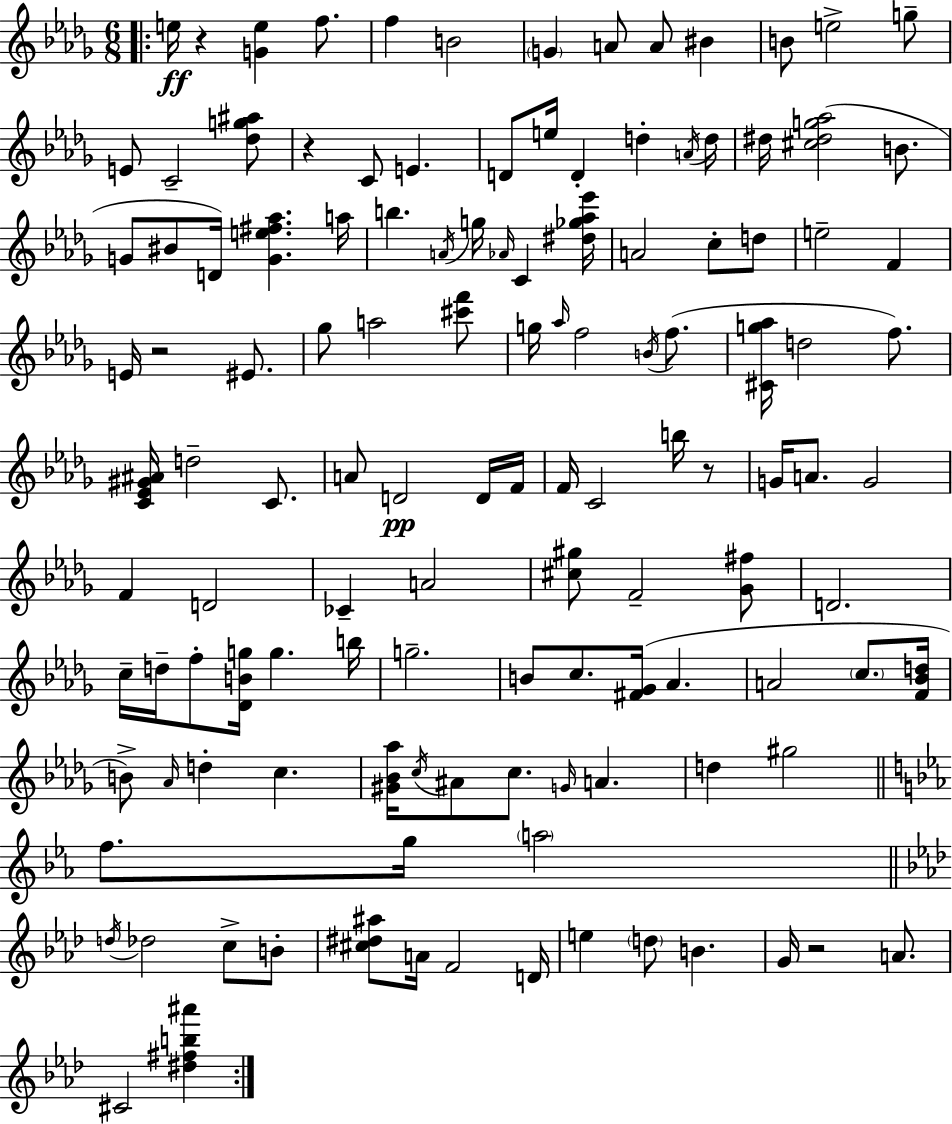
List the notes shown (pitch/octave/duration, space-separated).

E5/s R/q [G4,E5]/q F5/e. F5/q B4/h G4/q A4/e A4/e B#4/q B4/e E5/h G5/e E4/e C4/h [Db5,G5,A#5]/e R/q C4/e E4/q. D4/e E5/s D4/q D5/q {A4/s} D5/s D#5/s [C#5,D#5,G5,Ab5]/h B4/e. G4/e B#4/e D4/s [G4,E5,F#5,Ab5]/q. A5/s B5/q. {A4/s} G5/s {Ab4/s} C4/q [D#5,Gb5,Ab5,Eb6]/s A4/h C5/e D5/e E5/h F4/q E4/s R/h E#4/e. Gb5/e A5/h [C#6,F6]/e G5/s {Ab5/s} F5/h {B4/s} F5/e. [C#4,G5,Ab5]/s D5/h F5/e. [C4,Eb4,G#4,A#4]/s D5/h C4/e. A4/e D4/h D4/s F4/s F4/s C4/h B5/s R/e G4/s A4/e. G4/h F4/q D4/h Cb4/q A4/h [C#5,G#5]/e F4/h [Gb4,F#5]/e D4/h. C5/s D5/s F5/e [Db4,B4,G5]/s G5/q. B5/s G5/h. B4/e C5/e. [F#4,Gb4]/s Ab4/q. A4/h C5/e. [F4,Bb4,D5]/s B4/e {Ab4/s} D5/q C5/q. [G#4,Bb4,Ab5]/s {C5/s} A#4/e C5/e. {G4/s} A4/q. D5/q G#5/h F5/e. G5/s A5/h {D5/s} Db5/h C5/e B4/e [C#5,D#5,A#5]/e A4/s F4/h D4/s E5/q D5/e B4/q. G4/s R/h A4/e. C#4/h [D#5,F#5,B5,A#6]/q